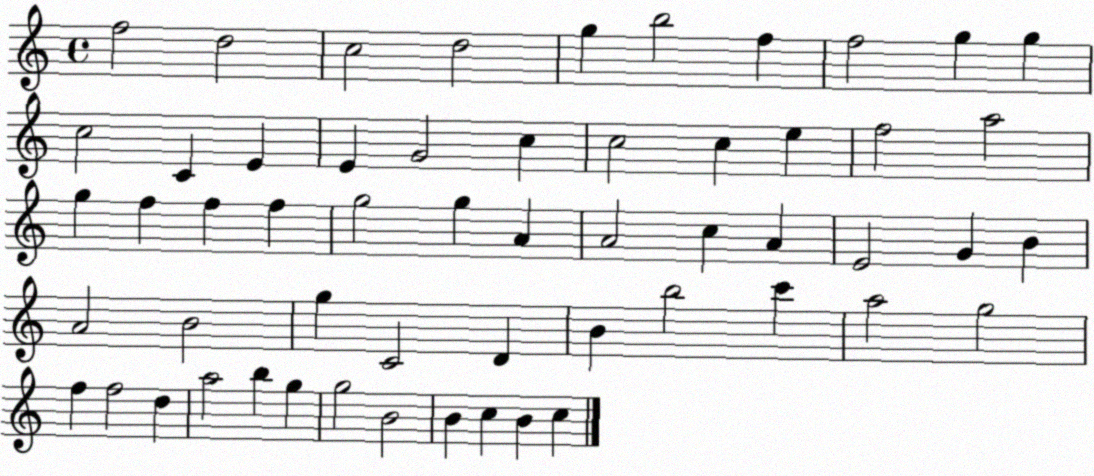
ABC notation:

X:1
T:
M:C
L:1/8
K:C
f4 d4 | c4 d4 | g2 b4 f2 | f4 g2 g2 |
c4 C2 E2 | E2 G4 c2 | c4 c2 e2 | f4 a4 |
g2 f2 f2 f2 | g4 g2 A2 | A4 c2 A2 | E4 G2 B2 |
A4 B4 | g2 C4 D2 | B2 b4 c'2 | a4 g4 |
f2 f4 d2 | a4 b2 g2 | g4 B4 | B2 c2 B2 c2 |]